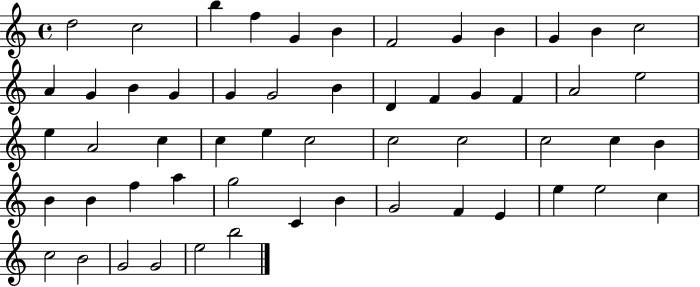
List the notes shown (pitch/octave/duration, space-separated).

D5/h C5/h B5/q F5/q G4/q B4/q F4/h G4/q B4/q G4/q B4/q C5/h A4/q G4/q B4/q G4/q G4/q G4/h B4/q D4/q F4/q G4/q F4/q A4/h E5/h E5/q A4/h C5/q C5/q E5/q C5/h C5/h C5/h C5/h C5/q B4/q B4/q B4/q F5/q A5/q G5/h C4/q B4/q G4/h F4/q E4/q E5/q E5/h C5/q C5/h B4/h G4/h G4/h E5/h B5/h